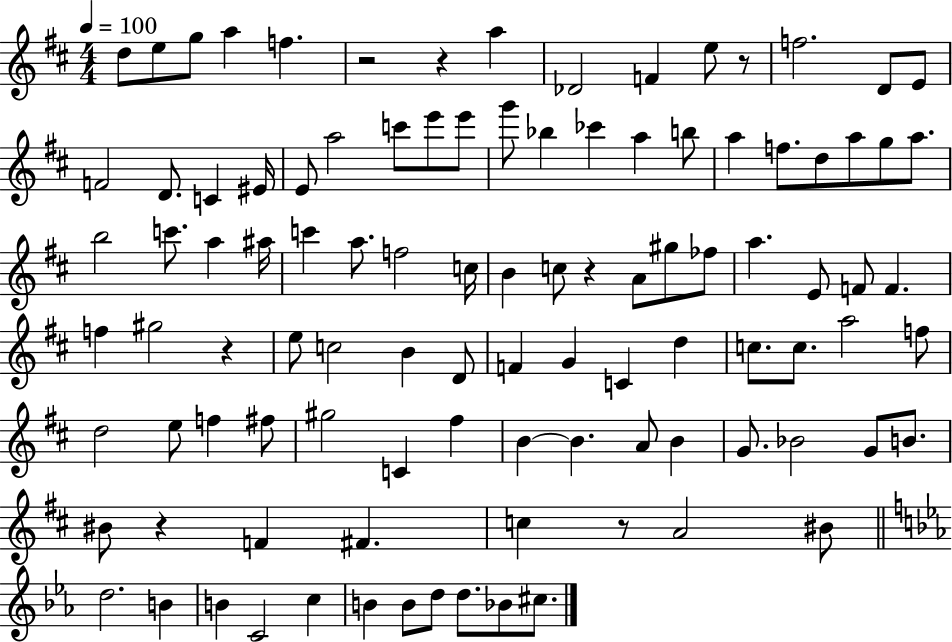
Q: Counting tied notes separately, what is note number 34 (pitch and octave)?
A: C6